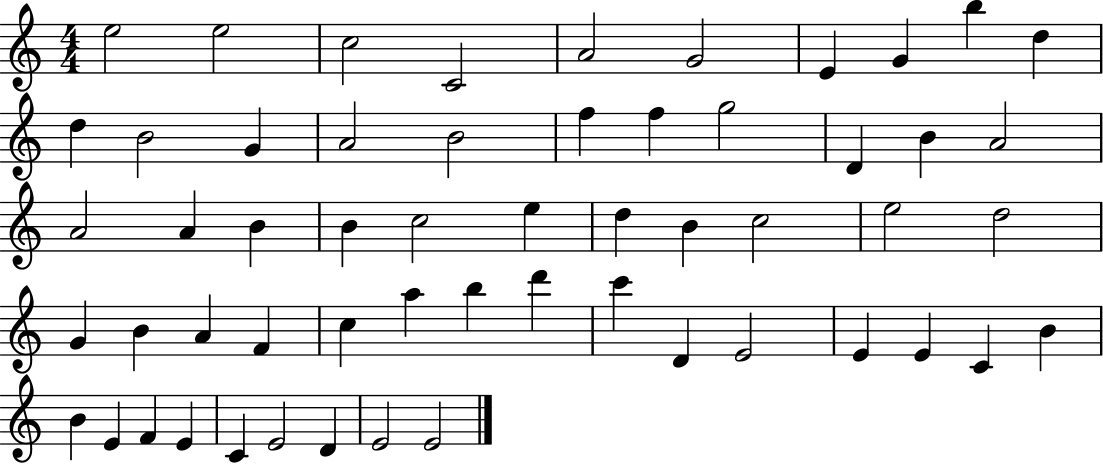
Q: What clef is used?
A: treble